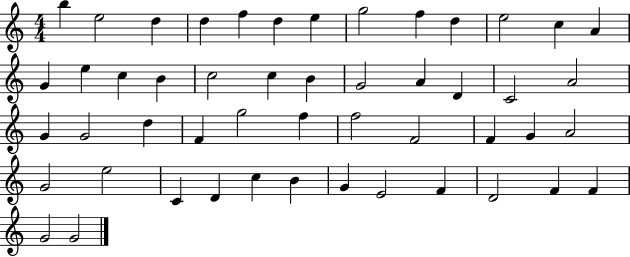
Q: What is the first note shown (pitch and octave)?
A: B5